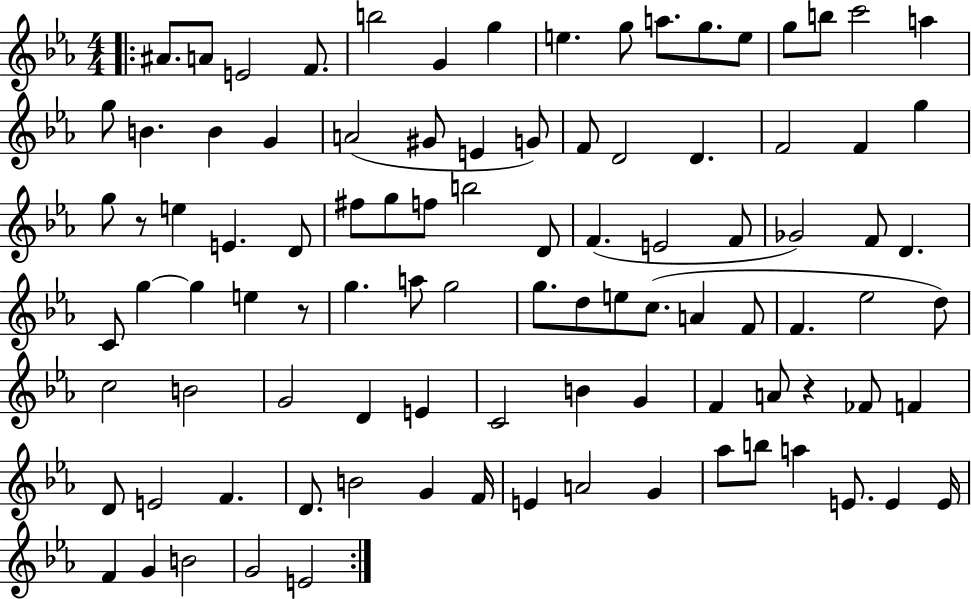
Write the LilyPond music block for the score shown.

{
  \clef treble
  \numericTimeSignature
  \time 4/4
  \key ees \major
  \repeat volta 2 { \bar ".|:" ais'8. a'8 e'2 f'8. | b''2 g'4 g''4 | e''4. g''8 a''8. g''8. e''8 | g''8 b''8 c'''2 a''4 | \break g''8 b'4. b'4 g'4 | a'2( gis'8 e'4 g'8) | f'8 d'2 d'4. | f'2 f'4 g''4 | \break g''8 r8 e''4 e'4. d'8 | fis''8 g''8 f''8 b''2 d'8 | f'4.( e'2 f'8 | ges'2) f'8 d'4. | \break c'8 g''4~ g''4 e''4 r8 | g''4. a''8 g''2 | g''8. d''8 e''8 c''8.( a'4 f'8 | f'4. ees''2 d''8) | \break c''2 b'2 | g'2 d'4 e'4 | c'2 b'4 g'4 | f'4 a'8 r4 fes'8 f'4 | \break d'8 e'2 f'4. | d'8. b'2 g'4 f'16 | e'4 a'2 g'4 | aes''8 b''8 a''4 e'8. e'4 e'16 | \break f'4 g'4 b'2 | g'2 e'2 | }
}